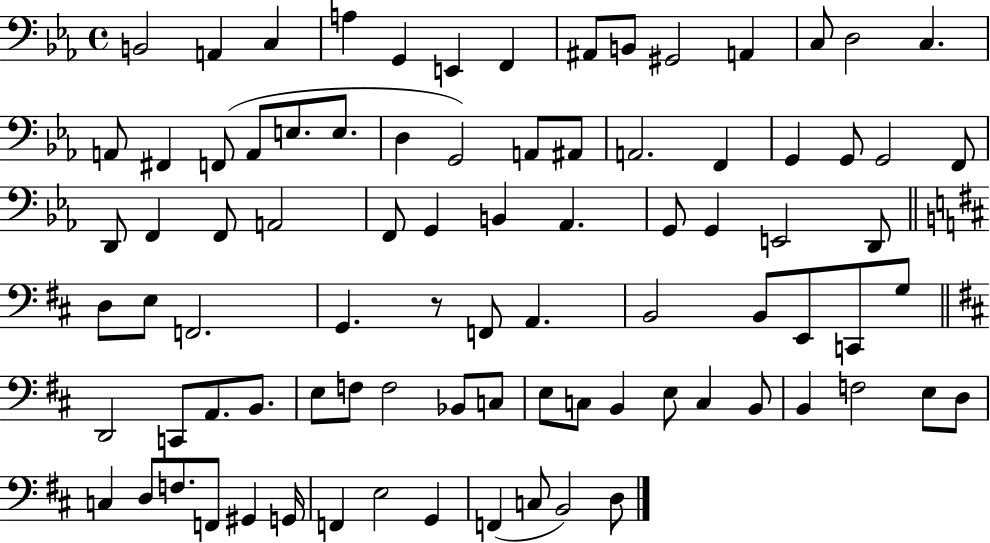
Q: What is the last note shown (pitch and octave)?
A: D3